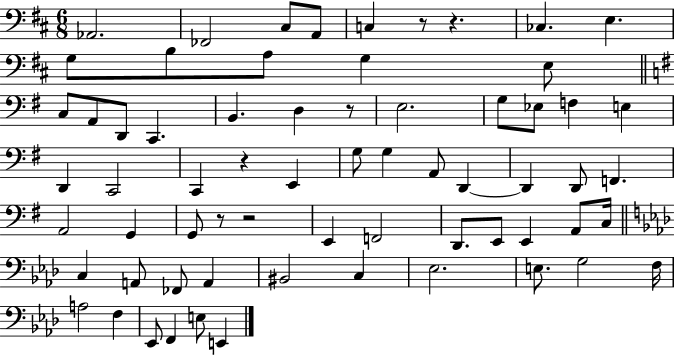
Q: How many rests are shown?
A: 6